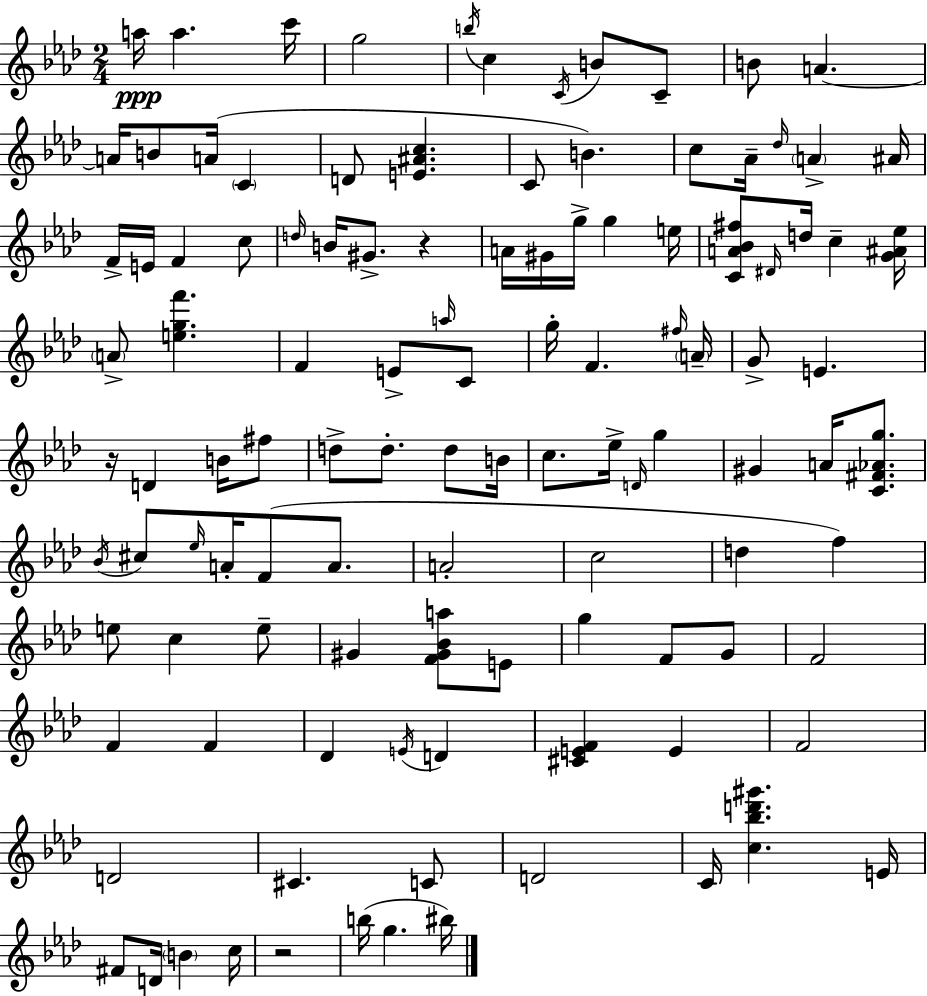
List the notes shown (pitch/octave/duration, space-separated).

A5/s A5/q. C6/s G5/h {B5/s} C5/q {C4/s} B4/e C4/e B4/e A4/q. A4/s B4/e A4/s C4/q D4/e [E4,A#4,C5]/q. C4/e B4/q. C5/e Ab4/s {Db5/s} A4/q A#4/s F4/s E4/s F4/q C5/e {D5/s} B4/s G#4/e. R/q A4/s G#4/s G5/s G5/q E5/s [C4,A4,Bb4,F#5]/e {D#4/s} D5/s C5/q [G4,A#4,Eb5]/s A4/e [E5,G5,F6]/q. F4/q E4/e {A5/s} C4/e G5/s F4/q. {F#5/s} A4/s G4/e E4/q. R/s D4/q B4/s F#5/e D5/e D5/e. D5/e B4/s C5/e. Eb5/s {D4/s} G5/q G#4/q A4/s [C4,F#4,Ab4,G5]/e. {Bb4/s} C#5/e {Eb5/s} A4/s F4/e A4/e. A4/h C5/h D5/q F5/q E5/e C5/q E5/e G#4/q [F4,G#4,Bb4,A5]/e E4/e G5/q F4/e G4/e F4/h F4/q F4/q Db4/q {E4/s} D4/q [C#4,E4,F4]/q E4/q F4/h D4/h C#4/q. C4/e D4/h C4/s [C5,Bb5,D6,G#6]/q. E4/s F#4/e D4/s B4/q C5/s R/h B5/s G5/q. B#5/s